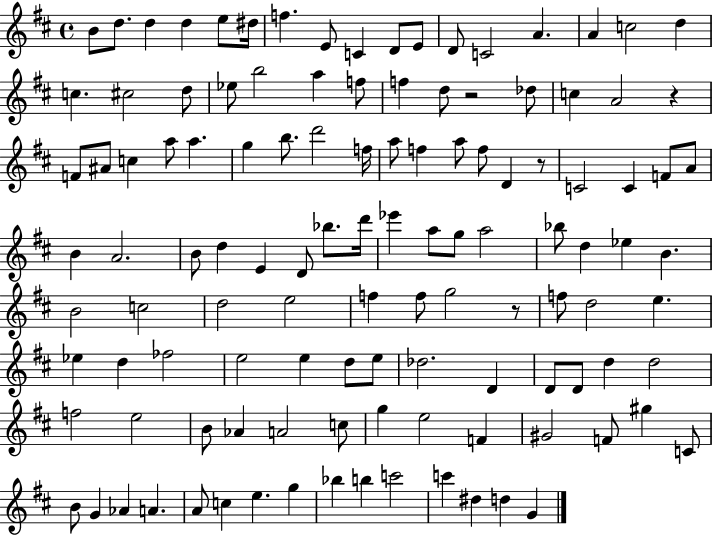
{
  \clef treble
  \time 4/4
  \defaultTimeSignature
  \key d \major
  b'8 d''8. d''4 d''4 e''8 dis''16 | f''4. e'8 c'4 d'8 e'8 | d'8 c'2 a'4. | a'4 c''2 d''4 | \break c''4. cis''2 d''8 | ees''8 b''2 a''4 f''8 | f''4 d''8 r2 des''8 | c''4 a'2 r4 | \break f'8 ais'8 c''4 a''8 a''4. | g''4 b''8. d'''2 f''16 | a''8 f''4 a''8 f''8 d'4 r8 | c'2 c'4 f'8 a'8 | \break b'4 a'2. | b'8 d''4 e'4 d'8 bes''8. d'''16 | ees'''4 a''8 g''8 a''2 | bes''8 d''4 ees''4 b'4. | \break b'2 c''2 | d''2 e''2 | f''4 f''8 g''2 r8 | f''8 d''2 e''4. | \break ees''4 d''4 fes''2 | e''2 e''4 d''8 e''8 | des''2. d'4 | d'8 d'8 d''4 d''2 | \break f''2 e''2 | b'8 aes'4 a'2 c''8 | g''4 e''2 f'4 | gis'2 f'8 gis''4 c'8 | \break b'8 g'4 aes'4 a'4. | a'8 c''4 e''4. g''4 | bes''4 b''4 c'''2 | c'''4 dis''4 d''4 g'4 | \break \bar "|."
}